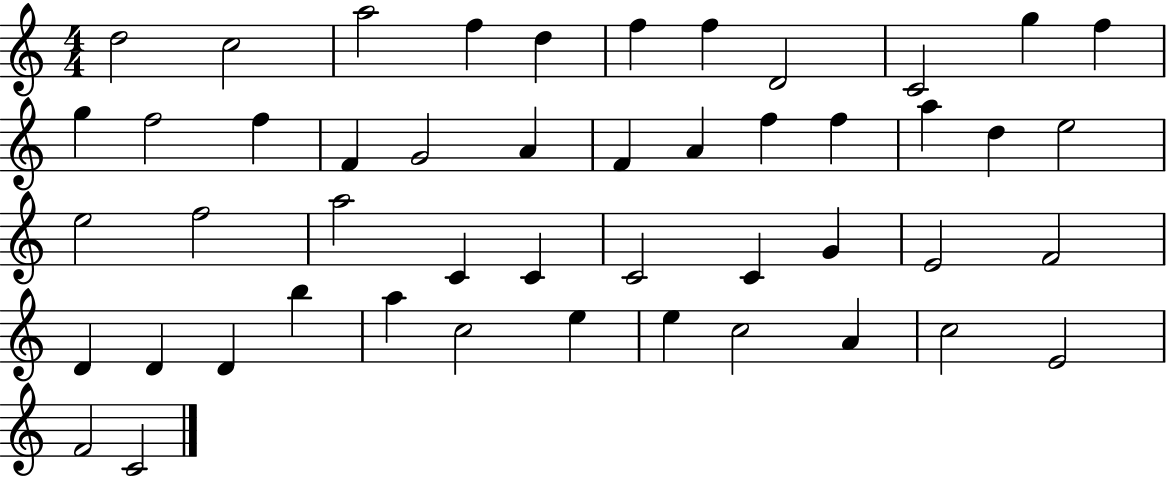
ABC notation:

X:1
T:
M:4/4
L:1/8
K:C
d4 c4 | a4 f2 d2 | f2 f2 D4 | C4 g2 f2 |
g2 f4 f2 | F2 G4 A2 | F2 A2 f2 f2 | a2 d2 e4 |
e4 f4 | a4 C2 C2 | C4 C2 G2 | E4 F4 |
D2 D2 D2 b2 | a2 c4 e2 | e2 c4 A2 | c4 E4 |
F4 C4 |]